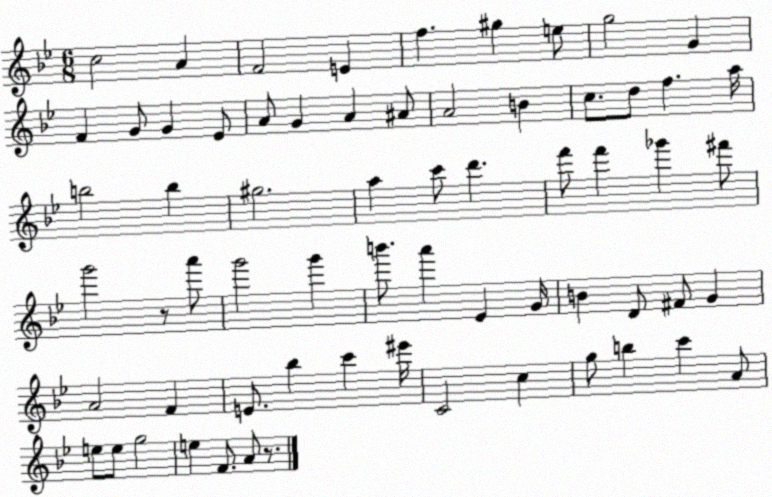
X:1
T:
M:6/8
L:1/8
K:Bb
c4 A2 | F4 =E2 | f3 ^g2 =e | g4 G2 |
F2 G G2 E | A G2 A2 ^A | A4 =B2 | c3/2 d f3 a/2 |
=b4 =b2 | ^g6 | a2 c' d'3 | f' f'2 _g'2 ^f' |
g'4 z a' | g'4 g'2 | =b'3/2 a'2 E2 G/2 | =B2 D ^F G2 |
A4 F2 | =E3/2 b2 c'2 ^e'/2 | C4 c2 | g =b2 c'2 A |
=e =e g4 | =e2 F3/2 A z3/2 |]